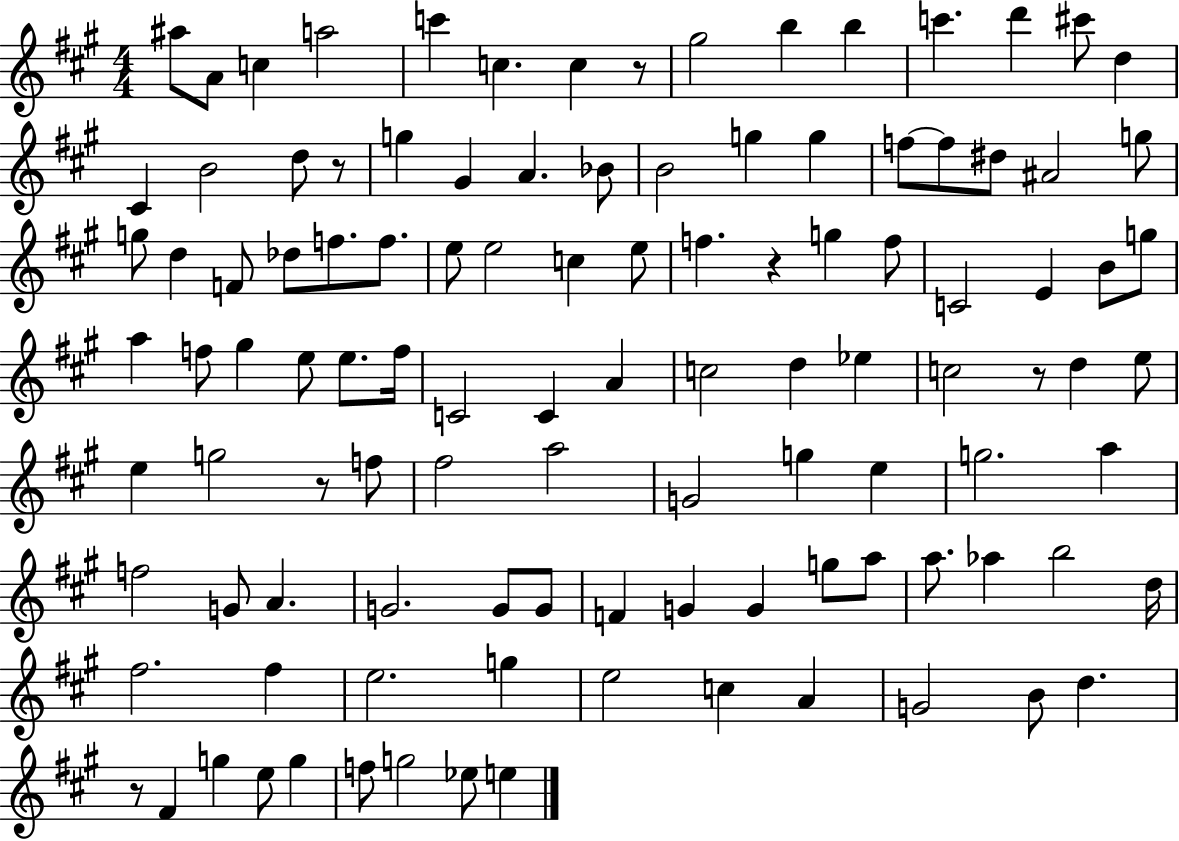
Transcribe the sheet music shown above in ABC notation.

X:1
T:
M:4/4
L:1/8
K:A
^a =A =c2 =a4 | =c'2 =c3 =c2 z | g4 b2 b2 | =c'3 d'2 ^c' d2 |
C2 B4 d z | =g2 ^G2 A3 _B | B4 =g2 =g2 | =f- =f ^d ^A4 =g |
=g d2 =F _d =f3/2 =f3/2 | e e4 =c2 e | =f3 z2 =g2 =f | =C4 E2 B =g |
a2 =f g2 e e3/2 =f/2 | =C4 =C2 A2 | =c4 d2 _e2 | =c4 z d2 e |
e2 =g4 z =f | f4 a4 | =G4 =g2 e2 | =g6 a2 |
=f4 =G A3 | =G6 =G =G | =F2 =G2 =G2 =g a | a3/2 _a2 b4 d/2 |
f6 f2 | e6 =g2 | e4 =c2 A2 | =G4 B d3 |
z F2 =g2 e =g2 | =f =g4 _e =e2 |]